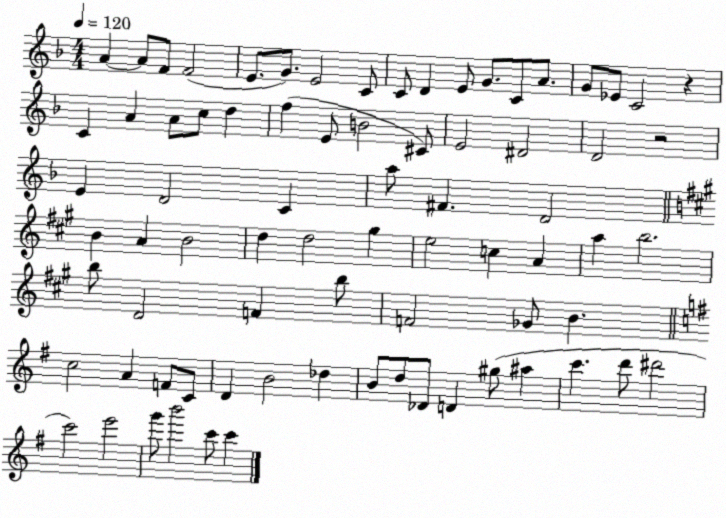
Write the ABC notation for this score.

X:1
T:
M:4/4
L:1/8
Q:1/4=120
K:F
A2- A F (F4 | E3/2 G3/2) E4 C | C D2 E G3/2 C A3/2 | G _E C4 z2 |
C2 A2 A c d2 | (f2 E =B4 ^C) | E4 ^D4 | D4 z4 |
E2 D4 C2 | a ^F3 D4 ||
K:A
B2 A2 B4 | d2 d4 g2 | e4 =c2 A2 | a2 b6 |
b D4 =F2 b | =F4 _G B3 ||
K:Em
c4 A2 =F C | D2 B4 _d2 | B d _D =D2 (^g ^a2 | c'3 d' ^d'4 |
c'4) e'4 | g' b'4 c' c'2 |]